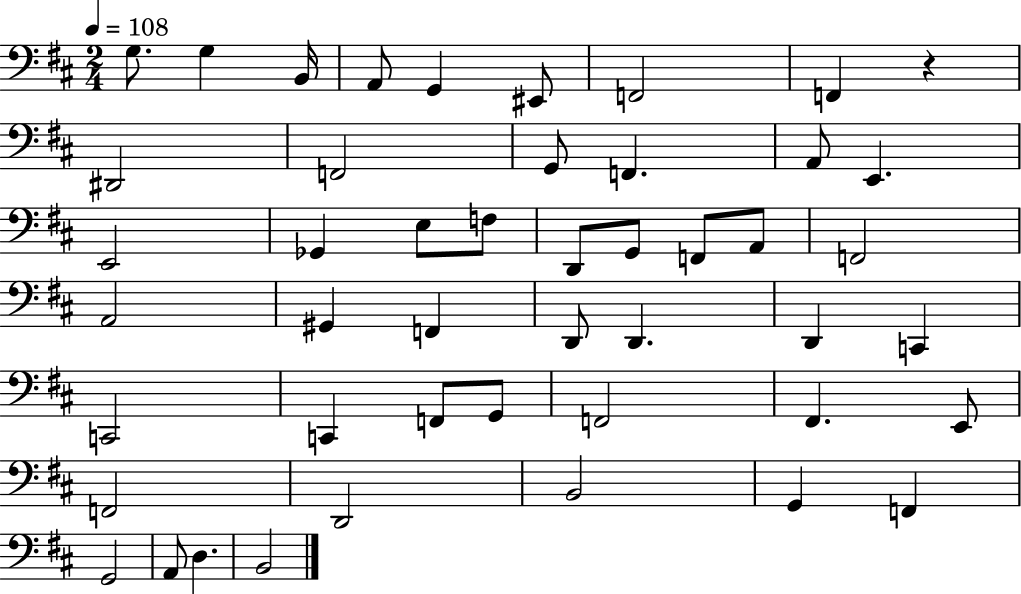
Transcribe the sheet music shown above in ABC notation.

X:1
T:
M:2/4
L:1/8
Q:1/4=108
K:D clef=bass
G,3/2 G,2 B,,/2 | A,, G,,2 ^E,, | =F,,4 | =F,,2 z2 |
^D,,4 | =F,,4 | G,, =F,,3 | A,, E,,3 |
E,,4 | _G,,2 E, =F, | D,, G,, =F,, A,, | =F,,4 |
A,,4 | ^G,,2 =F,,2 | D,, D,,3 | D,,2 =C,,2 |
=C,,4 | =C,,2 =F,, G,, | =F,,4 | F,,3 E,, |
=F,,4 | D,,4 | B,,4 | G,,2 =F,,2 |
G,,4 | A,, D,3 | B,,4 |]